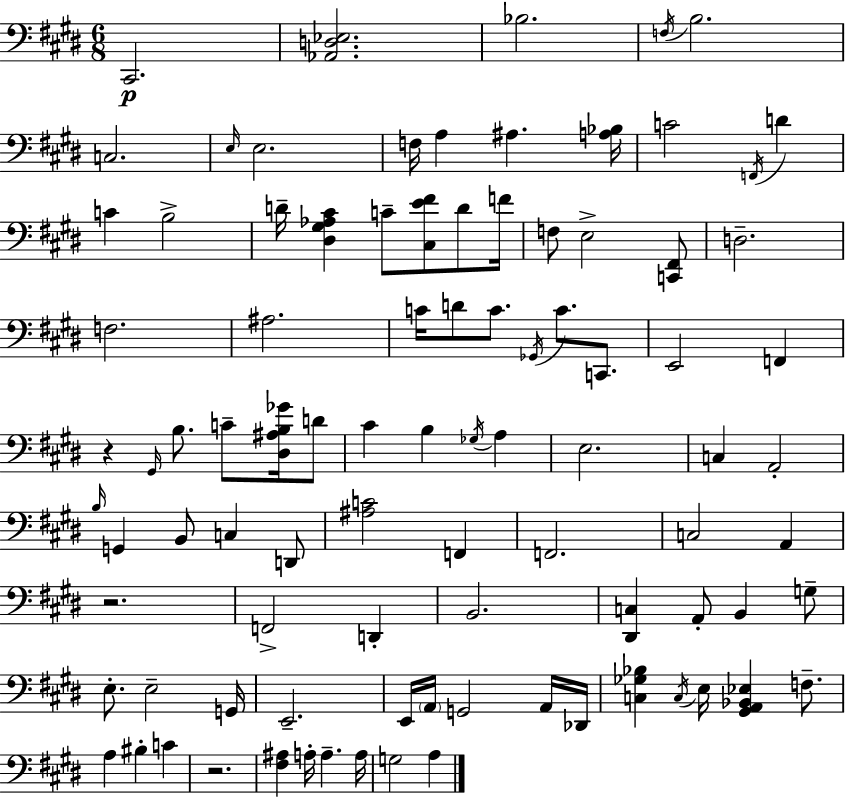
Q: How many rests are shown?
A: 3